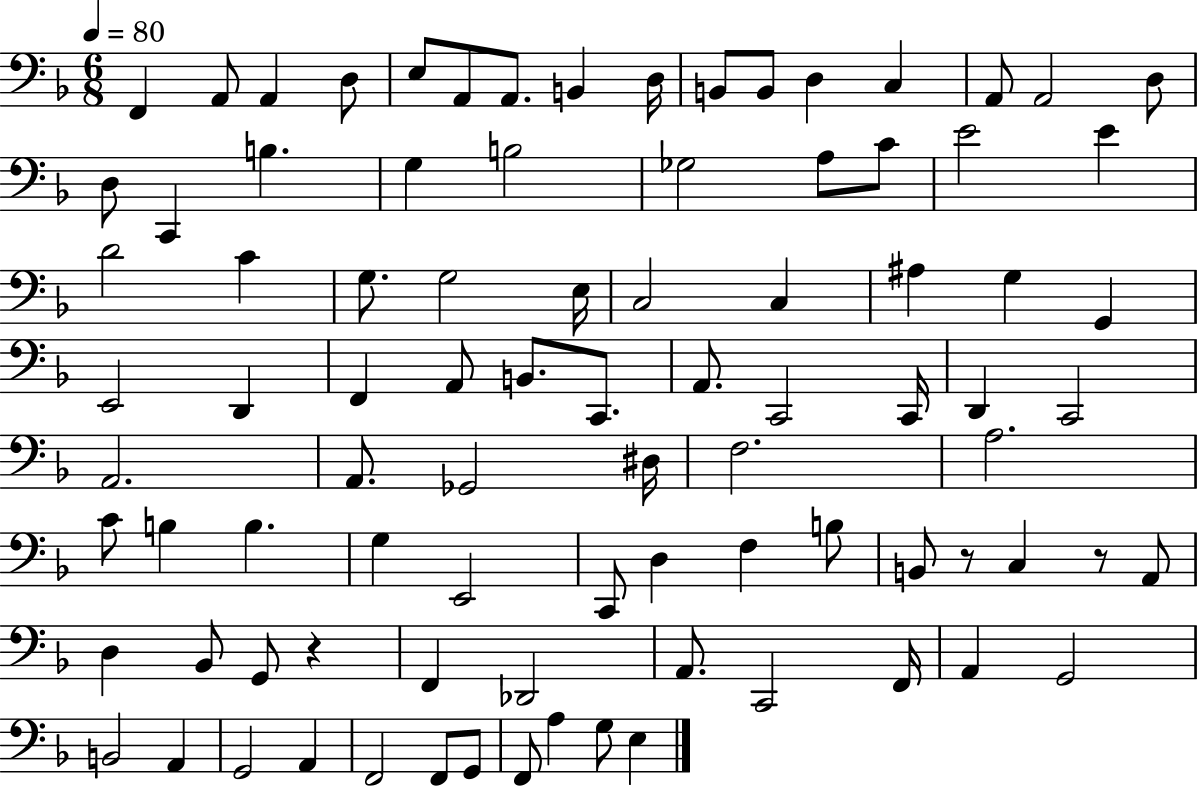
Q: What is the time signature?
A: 6/8